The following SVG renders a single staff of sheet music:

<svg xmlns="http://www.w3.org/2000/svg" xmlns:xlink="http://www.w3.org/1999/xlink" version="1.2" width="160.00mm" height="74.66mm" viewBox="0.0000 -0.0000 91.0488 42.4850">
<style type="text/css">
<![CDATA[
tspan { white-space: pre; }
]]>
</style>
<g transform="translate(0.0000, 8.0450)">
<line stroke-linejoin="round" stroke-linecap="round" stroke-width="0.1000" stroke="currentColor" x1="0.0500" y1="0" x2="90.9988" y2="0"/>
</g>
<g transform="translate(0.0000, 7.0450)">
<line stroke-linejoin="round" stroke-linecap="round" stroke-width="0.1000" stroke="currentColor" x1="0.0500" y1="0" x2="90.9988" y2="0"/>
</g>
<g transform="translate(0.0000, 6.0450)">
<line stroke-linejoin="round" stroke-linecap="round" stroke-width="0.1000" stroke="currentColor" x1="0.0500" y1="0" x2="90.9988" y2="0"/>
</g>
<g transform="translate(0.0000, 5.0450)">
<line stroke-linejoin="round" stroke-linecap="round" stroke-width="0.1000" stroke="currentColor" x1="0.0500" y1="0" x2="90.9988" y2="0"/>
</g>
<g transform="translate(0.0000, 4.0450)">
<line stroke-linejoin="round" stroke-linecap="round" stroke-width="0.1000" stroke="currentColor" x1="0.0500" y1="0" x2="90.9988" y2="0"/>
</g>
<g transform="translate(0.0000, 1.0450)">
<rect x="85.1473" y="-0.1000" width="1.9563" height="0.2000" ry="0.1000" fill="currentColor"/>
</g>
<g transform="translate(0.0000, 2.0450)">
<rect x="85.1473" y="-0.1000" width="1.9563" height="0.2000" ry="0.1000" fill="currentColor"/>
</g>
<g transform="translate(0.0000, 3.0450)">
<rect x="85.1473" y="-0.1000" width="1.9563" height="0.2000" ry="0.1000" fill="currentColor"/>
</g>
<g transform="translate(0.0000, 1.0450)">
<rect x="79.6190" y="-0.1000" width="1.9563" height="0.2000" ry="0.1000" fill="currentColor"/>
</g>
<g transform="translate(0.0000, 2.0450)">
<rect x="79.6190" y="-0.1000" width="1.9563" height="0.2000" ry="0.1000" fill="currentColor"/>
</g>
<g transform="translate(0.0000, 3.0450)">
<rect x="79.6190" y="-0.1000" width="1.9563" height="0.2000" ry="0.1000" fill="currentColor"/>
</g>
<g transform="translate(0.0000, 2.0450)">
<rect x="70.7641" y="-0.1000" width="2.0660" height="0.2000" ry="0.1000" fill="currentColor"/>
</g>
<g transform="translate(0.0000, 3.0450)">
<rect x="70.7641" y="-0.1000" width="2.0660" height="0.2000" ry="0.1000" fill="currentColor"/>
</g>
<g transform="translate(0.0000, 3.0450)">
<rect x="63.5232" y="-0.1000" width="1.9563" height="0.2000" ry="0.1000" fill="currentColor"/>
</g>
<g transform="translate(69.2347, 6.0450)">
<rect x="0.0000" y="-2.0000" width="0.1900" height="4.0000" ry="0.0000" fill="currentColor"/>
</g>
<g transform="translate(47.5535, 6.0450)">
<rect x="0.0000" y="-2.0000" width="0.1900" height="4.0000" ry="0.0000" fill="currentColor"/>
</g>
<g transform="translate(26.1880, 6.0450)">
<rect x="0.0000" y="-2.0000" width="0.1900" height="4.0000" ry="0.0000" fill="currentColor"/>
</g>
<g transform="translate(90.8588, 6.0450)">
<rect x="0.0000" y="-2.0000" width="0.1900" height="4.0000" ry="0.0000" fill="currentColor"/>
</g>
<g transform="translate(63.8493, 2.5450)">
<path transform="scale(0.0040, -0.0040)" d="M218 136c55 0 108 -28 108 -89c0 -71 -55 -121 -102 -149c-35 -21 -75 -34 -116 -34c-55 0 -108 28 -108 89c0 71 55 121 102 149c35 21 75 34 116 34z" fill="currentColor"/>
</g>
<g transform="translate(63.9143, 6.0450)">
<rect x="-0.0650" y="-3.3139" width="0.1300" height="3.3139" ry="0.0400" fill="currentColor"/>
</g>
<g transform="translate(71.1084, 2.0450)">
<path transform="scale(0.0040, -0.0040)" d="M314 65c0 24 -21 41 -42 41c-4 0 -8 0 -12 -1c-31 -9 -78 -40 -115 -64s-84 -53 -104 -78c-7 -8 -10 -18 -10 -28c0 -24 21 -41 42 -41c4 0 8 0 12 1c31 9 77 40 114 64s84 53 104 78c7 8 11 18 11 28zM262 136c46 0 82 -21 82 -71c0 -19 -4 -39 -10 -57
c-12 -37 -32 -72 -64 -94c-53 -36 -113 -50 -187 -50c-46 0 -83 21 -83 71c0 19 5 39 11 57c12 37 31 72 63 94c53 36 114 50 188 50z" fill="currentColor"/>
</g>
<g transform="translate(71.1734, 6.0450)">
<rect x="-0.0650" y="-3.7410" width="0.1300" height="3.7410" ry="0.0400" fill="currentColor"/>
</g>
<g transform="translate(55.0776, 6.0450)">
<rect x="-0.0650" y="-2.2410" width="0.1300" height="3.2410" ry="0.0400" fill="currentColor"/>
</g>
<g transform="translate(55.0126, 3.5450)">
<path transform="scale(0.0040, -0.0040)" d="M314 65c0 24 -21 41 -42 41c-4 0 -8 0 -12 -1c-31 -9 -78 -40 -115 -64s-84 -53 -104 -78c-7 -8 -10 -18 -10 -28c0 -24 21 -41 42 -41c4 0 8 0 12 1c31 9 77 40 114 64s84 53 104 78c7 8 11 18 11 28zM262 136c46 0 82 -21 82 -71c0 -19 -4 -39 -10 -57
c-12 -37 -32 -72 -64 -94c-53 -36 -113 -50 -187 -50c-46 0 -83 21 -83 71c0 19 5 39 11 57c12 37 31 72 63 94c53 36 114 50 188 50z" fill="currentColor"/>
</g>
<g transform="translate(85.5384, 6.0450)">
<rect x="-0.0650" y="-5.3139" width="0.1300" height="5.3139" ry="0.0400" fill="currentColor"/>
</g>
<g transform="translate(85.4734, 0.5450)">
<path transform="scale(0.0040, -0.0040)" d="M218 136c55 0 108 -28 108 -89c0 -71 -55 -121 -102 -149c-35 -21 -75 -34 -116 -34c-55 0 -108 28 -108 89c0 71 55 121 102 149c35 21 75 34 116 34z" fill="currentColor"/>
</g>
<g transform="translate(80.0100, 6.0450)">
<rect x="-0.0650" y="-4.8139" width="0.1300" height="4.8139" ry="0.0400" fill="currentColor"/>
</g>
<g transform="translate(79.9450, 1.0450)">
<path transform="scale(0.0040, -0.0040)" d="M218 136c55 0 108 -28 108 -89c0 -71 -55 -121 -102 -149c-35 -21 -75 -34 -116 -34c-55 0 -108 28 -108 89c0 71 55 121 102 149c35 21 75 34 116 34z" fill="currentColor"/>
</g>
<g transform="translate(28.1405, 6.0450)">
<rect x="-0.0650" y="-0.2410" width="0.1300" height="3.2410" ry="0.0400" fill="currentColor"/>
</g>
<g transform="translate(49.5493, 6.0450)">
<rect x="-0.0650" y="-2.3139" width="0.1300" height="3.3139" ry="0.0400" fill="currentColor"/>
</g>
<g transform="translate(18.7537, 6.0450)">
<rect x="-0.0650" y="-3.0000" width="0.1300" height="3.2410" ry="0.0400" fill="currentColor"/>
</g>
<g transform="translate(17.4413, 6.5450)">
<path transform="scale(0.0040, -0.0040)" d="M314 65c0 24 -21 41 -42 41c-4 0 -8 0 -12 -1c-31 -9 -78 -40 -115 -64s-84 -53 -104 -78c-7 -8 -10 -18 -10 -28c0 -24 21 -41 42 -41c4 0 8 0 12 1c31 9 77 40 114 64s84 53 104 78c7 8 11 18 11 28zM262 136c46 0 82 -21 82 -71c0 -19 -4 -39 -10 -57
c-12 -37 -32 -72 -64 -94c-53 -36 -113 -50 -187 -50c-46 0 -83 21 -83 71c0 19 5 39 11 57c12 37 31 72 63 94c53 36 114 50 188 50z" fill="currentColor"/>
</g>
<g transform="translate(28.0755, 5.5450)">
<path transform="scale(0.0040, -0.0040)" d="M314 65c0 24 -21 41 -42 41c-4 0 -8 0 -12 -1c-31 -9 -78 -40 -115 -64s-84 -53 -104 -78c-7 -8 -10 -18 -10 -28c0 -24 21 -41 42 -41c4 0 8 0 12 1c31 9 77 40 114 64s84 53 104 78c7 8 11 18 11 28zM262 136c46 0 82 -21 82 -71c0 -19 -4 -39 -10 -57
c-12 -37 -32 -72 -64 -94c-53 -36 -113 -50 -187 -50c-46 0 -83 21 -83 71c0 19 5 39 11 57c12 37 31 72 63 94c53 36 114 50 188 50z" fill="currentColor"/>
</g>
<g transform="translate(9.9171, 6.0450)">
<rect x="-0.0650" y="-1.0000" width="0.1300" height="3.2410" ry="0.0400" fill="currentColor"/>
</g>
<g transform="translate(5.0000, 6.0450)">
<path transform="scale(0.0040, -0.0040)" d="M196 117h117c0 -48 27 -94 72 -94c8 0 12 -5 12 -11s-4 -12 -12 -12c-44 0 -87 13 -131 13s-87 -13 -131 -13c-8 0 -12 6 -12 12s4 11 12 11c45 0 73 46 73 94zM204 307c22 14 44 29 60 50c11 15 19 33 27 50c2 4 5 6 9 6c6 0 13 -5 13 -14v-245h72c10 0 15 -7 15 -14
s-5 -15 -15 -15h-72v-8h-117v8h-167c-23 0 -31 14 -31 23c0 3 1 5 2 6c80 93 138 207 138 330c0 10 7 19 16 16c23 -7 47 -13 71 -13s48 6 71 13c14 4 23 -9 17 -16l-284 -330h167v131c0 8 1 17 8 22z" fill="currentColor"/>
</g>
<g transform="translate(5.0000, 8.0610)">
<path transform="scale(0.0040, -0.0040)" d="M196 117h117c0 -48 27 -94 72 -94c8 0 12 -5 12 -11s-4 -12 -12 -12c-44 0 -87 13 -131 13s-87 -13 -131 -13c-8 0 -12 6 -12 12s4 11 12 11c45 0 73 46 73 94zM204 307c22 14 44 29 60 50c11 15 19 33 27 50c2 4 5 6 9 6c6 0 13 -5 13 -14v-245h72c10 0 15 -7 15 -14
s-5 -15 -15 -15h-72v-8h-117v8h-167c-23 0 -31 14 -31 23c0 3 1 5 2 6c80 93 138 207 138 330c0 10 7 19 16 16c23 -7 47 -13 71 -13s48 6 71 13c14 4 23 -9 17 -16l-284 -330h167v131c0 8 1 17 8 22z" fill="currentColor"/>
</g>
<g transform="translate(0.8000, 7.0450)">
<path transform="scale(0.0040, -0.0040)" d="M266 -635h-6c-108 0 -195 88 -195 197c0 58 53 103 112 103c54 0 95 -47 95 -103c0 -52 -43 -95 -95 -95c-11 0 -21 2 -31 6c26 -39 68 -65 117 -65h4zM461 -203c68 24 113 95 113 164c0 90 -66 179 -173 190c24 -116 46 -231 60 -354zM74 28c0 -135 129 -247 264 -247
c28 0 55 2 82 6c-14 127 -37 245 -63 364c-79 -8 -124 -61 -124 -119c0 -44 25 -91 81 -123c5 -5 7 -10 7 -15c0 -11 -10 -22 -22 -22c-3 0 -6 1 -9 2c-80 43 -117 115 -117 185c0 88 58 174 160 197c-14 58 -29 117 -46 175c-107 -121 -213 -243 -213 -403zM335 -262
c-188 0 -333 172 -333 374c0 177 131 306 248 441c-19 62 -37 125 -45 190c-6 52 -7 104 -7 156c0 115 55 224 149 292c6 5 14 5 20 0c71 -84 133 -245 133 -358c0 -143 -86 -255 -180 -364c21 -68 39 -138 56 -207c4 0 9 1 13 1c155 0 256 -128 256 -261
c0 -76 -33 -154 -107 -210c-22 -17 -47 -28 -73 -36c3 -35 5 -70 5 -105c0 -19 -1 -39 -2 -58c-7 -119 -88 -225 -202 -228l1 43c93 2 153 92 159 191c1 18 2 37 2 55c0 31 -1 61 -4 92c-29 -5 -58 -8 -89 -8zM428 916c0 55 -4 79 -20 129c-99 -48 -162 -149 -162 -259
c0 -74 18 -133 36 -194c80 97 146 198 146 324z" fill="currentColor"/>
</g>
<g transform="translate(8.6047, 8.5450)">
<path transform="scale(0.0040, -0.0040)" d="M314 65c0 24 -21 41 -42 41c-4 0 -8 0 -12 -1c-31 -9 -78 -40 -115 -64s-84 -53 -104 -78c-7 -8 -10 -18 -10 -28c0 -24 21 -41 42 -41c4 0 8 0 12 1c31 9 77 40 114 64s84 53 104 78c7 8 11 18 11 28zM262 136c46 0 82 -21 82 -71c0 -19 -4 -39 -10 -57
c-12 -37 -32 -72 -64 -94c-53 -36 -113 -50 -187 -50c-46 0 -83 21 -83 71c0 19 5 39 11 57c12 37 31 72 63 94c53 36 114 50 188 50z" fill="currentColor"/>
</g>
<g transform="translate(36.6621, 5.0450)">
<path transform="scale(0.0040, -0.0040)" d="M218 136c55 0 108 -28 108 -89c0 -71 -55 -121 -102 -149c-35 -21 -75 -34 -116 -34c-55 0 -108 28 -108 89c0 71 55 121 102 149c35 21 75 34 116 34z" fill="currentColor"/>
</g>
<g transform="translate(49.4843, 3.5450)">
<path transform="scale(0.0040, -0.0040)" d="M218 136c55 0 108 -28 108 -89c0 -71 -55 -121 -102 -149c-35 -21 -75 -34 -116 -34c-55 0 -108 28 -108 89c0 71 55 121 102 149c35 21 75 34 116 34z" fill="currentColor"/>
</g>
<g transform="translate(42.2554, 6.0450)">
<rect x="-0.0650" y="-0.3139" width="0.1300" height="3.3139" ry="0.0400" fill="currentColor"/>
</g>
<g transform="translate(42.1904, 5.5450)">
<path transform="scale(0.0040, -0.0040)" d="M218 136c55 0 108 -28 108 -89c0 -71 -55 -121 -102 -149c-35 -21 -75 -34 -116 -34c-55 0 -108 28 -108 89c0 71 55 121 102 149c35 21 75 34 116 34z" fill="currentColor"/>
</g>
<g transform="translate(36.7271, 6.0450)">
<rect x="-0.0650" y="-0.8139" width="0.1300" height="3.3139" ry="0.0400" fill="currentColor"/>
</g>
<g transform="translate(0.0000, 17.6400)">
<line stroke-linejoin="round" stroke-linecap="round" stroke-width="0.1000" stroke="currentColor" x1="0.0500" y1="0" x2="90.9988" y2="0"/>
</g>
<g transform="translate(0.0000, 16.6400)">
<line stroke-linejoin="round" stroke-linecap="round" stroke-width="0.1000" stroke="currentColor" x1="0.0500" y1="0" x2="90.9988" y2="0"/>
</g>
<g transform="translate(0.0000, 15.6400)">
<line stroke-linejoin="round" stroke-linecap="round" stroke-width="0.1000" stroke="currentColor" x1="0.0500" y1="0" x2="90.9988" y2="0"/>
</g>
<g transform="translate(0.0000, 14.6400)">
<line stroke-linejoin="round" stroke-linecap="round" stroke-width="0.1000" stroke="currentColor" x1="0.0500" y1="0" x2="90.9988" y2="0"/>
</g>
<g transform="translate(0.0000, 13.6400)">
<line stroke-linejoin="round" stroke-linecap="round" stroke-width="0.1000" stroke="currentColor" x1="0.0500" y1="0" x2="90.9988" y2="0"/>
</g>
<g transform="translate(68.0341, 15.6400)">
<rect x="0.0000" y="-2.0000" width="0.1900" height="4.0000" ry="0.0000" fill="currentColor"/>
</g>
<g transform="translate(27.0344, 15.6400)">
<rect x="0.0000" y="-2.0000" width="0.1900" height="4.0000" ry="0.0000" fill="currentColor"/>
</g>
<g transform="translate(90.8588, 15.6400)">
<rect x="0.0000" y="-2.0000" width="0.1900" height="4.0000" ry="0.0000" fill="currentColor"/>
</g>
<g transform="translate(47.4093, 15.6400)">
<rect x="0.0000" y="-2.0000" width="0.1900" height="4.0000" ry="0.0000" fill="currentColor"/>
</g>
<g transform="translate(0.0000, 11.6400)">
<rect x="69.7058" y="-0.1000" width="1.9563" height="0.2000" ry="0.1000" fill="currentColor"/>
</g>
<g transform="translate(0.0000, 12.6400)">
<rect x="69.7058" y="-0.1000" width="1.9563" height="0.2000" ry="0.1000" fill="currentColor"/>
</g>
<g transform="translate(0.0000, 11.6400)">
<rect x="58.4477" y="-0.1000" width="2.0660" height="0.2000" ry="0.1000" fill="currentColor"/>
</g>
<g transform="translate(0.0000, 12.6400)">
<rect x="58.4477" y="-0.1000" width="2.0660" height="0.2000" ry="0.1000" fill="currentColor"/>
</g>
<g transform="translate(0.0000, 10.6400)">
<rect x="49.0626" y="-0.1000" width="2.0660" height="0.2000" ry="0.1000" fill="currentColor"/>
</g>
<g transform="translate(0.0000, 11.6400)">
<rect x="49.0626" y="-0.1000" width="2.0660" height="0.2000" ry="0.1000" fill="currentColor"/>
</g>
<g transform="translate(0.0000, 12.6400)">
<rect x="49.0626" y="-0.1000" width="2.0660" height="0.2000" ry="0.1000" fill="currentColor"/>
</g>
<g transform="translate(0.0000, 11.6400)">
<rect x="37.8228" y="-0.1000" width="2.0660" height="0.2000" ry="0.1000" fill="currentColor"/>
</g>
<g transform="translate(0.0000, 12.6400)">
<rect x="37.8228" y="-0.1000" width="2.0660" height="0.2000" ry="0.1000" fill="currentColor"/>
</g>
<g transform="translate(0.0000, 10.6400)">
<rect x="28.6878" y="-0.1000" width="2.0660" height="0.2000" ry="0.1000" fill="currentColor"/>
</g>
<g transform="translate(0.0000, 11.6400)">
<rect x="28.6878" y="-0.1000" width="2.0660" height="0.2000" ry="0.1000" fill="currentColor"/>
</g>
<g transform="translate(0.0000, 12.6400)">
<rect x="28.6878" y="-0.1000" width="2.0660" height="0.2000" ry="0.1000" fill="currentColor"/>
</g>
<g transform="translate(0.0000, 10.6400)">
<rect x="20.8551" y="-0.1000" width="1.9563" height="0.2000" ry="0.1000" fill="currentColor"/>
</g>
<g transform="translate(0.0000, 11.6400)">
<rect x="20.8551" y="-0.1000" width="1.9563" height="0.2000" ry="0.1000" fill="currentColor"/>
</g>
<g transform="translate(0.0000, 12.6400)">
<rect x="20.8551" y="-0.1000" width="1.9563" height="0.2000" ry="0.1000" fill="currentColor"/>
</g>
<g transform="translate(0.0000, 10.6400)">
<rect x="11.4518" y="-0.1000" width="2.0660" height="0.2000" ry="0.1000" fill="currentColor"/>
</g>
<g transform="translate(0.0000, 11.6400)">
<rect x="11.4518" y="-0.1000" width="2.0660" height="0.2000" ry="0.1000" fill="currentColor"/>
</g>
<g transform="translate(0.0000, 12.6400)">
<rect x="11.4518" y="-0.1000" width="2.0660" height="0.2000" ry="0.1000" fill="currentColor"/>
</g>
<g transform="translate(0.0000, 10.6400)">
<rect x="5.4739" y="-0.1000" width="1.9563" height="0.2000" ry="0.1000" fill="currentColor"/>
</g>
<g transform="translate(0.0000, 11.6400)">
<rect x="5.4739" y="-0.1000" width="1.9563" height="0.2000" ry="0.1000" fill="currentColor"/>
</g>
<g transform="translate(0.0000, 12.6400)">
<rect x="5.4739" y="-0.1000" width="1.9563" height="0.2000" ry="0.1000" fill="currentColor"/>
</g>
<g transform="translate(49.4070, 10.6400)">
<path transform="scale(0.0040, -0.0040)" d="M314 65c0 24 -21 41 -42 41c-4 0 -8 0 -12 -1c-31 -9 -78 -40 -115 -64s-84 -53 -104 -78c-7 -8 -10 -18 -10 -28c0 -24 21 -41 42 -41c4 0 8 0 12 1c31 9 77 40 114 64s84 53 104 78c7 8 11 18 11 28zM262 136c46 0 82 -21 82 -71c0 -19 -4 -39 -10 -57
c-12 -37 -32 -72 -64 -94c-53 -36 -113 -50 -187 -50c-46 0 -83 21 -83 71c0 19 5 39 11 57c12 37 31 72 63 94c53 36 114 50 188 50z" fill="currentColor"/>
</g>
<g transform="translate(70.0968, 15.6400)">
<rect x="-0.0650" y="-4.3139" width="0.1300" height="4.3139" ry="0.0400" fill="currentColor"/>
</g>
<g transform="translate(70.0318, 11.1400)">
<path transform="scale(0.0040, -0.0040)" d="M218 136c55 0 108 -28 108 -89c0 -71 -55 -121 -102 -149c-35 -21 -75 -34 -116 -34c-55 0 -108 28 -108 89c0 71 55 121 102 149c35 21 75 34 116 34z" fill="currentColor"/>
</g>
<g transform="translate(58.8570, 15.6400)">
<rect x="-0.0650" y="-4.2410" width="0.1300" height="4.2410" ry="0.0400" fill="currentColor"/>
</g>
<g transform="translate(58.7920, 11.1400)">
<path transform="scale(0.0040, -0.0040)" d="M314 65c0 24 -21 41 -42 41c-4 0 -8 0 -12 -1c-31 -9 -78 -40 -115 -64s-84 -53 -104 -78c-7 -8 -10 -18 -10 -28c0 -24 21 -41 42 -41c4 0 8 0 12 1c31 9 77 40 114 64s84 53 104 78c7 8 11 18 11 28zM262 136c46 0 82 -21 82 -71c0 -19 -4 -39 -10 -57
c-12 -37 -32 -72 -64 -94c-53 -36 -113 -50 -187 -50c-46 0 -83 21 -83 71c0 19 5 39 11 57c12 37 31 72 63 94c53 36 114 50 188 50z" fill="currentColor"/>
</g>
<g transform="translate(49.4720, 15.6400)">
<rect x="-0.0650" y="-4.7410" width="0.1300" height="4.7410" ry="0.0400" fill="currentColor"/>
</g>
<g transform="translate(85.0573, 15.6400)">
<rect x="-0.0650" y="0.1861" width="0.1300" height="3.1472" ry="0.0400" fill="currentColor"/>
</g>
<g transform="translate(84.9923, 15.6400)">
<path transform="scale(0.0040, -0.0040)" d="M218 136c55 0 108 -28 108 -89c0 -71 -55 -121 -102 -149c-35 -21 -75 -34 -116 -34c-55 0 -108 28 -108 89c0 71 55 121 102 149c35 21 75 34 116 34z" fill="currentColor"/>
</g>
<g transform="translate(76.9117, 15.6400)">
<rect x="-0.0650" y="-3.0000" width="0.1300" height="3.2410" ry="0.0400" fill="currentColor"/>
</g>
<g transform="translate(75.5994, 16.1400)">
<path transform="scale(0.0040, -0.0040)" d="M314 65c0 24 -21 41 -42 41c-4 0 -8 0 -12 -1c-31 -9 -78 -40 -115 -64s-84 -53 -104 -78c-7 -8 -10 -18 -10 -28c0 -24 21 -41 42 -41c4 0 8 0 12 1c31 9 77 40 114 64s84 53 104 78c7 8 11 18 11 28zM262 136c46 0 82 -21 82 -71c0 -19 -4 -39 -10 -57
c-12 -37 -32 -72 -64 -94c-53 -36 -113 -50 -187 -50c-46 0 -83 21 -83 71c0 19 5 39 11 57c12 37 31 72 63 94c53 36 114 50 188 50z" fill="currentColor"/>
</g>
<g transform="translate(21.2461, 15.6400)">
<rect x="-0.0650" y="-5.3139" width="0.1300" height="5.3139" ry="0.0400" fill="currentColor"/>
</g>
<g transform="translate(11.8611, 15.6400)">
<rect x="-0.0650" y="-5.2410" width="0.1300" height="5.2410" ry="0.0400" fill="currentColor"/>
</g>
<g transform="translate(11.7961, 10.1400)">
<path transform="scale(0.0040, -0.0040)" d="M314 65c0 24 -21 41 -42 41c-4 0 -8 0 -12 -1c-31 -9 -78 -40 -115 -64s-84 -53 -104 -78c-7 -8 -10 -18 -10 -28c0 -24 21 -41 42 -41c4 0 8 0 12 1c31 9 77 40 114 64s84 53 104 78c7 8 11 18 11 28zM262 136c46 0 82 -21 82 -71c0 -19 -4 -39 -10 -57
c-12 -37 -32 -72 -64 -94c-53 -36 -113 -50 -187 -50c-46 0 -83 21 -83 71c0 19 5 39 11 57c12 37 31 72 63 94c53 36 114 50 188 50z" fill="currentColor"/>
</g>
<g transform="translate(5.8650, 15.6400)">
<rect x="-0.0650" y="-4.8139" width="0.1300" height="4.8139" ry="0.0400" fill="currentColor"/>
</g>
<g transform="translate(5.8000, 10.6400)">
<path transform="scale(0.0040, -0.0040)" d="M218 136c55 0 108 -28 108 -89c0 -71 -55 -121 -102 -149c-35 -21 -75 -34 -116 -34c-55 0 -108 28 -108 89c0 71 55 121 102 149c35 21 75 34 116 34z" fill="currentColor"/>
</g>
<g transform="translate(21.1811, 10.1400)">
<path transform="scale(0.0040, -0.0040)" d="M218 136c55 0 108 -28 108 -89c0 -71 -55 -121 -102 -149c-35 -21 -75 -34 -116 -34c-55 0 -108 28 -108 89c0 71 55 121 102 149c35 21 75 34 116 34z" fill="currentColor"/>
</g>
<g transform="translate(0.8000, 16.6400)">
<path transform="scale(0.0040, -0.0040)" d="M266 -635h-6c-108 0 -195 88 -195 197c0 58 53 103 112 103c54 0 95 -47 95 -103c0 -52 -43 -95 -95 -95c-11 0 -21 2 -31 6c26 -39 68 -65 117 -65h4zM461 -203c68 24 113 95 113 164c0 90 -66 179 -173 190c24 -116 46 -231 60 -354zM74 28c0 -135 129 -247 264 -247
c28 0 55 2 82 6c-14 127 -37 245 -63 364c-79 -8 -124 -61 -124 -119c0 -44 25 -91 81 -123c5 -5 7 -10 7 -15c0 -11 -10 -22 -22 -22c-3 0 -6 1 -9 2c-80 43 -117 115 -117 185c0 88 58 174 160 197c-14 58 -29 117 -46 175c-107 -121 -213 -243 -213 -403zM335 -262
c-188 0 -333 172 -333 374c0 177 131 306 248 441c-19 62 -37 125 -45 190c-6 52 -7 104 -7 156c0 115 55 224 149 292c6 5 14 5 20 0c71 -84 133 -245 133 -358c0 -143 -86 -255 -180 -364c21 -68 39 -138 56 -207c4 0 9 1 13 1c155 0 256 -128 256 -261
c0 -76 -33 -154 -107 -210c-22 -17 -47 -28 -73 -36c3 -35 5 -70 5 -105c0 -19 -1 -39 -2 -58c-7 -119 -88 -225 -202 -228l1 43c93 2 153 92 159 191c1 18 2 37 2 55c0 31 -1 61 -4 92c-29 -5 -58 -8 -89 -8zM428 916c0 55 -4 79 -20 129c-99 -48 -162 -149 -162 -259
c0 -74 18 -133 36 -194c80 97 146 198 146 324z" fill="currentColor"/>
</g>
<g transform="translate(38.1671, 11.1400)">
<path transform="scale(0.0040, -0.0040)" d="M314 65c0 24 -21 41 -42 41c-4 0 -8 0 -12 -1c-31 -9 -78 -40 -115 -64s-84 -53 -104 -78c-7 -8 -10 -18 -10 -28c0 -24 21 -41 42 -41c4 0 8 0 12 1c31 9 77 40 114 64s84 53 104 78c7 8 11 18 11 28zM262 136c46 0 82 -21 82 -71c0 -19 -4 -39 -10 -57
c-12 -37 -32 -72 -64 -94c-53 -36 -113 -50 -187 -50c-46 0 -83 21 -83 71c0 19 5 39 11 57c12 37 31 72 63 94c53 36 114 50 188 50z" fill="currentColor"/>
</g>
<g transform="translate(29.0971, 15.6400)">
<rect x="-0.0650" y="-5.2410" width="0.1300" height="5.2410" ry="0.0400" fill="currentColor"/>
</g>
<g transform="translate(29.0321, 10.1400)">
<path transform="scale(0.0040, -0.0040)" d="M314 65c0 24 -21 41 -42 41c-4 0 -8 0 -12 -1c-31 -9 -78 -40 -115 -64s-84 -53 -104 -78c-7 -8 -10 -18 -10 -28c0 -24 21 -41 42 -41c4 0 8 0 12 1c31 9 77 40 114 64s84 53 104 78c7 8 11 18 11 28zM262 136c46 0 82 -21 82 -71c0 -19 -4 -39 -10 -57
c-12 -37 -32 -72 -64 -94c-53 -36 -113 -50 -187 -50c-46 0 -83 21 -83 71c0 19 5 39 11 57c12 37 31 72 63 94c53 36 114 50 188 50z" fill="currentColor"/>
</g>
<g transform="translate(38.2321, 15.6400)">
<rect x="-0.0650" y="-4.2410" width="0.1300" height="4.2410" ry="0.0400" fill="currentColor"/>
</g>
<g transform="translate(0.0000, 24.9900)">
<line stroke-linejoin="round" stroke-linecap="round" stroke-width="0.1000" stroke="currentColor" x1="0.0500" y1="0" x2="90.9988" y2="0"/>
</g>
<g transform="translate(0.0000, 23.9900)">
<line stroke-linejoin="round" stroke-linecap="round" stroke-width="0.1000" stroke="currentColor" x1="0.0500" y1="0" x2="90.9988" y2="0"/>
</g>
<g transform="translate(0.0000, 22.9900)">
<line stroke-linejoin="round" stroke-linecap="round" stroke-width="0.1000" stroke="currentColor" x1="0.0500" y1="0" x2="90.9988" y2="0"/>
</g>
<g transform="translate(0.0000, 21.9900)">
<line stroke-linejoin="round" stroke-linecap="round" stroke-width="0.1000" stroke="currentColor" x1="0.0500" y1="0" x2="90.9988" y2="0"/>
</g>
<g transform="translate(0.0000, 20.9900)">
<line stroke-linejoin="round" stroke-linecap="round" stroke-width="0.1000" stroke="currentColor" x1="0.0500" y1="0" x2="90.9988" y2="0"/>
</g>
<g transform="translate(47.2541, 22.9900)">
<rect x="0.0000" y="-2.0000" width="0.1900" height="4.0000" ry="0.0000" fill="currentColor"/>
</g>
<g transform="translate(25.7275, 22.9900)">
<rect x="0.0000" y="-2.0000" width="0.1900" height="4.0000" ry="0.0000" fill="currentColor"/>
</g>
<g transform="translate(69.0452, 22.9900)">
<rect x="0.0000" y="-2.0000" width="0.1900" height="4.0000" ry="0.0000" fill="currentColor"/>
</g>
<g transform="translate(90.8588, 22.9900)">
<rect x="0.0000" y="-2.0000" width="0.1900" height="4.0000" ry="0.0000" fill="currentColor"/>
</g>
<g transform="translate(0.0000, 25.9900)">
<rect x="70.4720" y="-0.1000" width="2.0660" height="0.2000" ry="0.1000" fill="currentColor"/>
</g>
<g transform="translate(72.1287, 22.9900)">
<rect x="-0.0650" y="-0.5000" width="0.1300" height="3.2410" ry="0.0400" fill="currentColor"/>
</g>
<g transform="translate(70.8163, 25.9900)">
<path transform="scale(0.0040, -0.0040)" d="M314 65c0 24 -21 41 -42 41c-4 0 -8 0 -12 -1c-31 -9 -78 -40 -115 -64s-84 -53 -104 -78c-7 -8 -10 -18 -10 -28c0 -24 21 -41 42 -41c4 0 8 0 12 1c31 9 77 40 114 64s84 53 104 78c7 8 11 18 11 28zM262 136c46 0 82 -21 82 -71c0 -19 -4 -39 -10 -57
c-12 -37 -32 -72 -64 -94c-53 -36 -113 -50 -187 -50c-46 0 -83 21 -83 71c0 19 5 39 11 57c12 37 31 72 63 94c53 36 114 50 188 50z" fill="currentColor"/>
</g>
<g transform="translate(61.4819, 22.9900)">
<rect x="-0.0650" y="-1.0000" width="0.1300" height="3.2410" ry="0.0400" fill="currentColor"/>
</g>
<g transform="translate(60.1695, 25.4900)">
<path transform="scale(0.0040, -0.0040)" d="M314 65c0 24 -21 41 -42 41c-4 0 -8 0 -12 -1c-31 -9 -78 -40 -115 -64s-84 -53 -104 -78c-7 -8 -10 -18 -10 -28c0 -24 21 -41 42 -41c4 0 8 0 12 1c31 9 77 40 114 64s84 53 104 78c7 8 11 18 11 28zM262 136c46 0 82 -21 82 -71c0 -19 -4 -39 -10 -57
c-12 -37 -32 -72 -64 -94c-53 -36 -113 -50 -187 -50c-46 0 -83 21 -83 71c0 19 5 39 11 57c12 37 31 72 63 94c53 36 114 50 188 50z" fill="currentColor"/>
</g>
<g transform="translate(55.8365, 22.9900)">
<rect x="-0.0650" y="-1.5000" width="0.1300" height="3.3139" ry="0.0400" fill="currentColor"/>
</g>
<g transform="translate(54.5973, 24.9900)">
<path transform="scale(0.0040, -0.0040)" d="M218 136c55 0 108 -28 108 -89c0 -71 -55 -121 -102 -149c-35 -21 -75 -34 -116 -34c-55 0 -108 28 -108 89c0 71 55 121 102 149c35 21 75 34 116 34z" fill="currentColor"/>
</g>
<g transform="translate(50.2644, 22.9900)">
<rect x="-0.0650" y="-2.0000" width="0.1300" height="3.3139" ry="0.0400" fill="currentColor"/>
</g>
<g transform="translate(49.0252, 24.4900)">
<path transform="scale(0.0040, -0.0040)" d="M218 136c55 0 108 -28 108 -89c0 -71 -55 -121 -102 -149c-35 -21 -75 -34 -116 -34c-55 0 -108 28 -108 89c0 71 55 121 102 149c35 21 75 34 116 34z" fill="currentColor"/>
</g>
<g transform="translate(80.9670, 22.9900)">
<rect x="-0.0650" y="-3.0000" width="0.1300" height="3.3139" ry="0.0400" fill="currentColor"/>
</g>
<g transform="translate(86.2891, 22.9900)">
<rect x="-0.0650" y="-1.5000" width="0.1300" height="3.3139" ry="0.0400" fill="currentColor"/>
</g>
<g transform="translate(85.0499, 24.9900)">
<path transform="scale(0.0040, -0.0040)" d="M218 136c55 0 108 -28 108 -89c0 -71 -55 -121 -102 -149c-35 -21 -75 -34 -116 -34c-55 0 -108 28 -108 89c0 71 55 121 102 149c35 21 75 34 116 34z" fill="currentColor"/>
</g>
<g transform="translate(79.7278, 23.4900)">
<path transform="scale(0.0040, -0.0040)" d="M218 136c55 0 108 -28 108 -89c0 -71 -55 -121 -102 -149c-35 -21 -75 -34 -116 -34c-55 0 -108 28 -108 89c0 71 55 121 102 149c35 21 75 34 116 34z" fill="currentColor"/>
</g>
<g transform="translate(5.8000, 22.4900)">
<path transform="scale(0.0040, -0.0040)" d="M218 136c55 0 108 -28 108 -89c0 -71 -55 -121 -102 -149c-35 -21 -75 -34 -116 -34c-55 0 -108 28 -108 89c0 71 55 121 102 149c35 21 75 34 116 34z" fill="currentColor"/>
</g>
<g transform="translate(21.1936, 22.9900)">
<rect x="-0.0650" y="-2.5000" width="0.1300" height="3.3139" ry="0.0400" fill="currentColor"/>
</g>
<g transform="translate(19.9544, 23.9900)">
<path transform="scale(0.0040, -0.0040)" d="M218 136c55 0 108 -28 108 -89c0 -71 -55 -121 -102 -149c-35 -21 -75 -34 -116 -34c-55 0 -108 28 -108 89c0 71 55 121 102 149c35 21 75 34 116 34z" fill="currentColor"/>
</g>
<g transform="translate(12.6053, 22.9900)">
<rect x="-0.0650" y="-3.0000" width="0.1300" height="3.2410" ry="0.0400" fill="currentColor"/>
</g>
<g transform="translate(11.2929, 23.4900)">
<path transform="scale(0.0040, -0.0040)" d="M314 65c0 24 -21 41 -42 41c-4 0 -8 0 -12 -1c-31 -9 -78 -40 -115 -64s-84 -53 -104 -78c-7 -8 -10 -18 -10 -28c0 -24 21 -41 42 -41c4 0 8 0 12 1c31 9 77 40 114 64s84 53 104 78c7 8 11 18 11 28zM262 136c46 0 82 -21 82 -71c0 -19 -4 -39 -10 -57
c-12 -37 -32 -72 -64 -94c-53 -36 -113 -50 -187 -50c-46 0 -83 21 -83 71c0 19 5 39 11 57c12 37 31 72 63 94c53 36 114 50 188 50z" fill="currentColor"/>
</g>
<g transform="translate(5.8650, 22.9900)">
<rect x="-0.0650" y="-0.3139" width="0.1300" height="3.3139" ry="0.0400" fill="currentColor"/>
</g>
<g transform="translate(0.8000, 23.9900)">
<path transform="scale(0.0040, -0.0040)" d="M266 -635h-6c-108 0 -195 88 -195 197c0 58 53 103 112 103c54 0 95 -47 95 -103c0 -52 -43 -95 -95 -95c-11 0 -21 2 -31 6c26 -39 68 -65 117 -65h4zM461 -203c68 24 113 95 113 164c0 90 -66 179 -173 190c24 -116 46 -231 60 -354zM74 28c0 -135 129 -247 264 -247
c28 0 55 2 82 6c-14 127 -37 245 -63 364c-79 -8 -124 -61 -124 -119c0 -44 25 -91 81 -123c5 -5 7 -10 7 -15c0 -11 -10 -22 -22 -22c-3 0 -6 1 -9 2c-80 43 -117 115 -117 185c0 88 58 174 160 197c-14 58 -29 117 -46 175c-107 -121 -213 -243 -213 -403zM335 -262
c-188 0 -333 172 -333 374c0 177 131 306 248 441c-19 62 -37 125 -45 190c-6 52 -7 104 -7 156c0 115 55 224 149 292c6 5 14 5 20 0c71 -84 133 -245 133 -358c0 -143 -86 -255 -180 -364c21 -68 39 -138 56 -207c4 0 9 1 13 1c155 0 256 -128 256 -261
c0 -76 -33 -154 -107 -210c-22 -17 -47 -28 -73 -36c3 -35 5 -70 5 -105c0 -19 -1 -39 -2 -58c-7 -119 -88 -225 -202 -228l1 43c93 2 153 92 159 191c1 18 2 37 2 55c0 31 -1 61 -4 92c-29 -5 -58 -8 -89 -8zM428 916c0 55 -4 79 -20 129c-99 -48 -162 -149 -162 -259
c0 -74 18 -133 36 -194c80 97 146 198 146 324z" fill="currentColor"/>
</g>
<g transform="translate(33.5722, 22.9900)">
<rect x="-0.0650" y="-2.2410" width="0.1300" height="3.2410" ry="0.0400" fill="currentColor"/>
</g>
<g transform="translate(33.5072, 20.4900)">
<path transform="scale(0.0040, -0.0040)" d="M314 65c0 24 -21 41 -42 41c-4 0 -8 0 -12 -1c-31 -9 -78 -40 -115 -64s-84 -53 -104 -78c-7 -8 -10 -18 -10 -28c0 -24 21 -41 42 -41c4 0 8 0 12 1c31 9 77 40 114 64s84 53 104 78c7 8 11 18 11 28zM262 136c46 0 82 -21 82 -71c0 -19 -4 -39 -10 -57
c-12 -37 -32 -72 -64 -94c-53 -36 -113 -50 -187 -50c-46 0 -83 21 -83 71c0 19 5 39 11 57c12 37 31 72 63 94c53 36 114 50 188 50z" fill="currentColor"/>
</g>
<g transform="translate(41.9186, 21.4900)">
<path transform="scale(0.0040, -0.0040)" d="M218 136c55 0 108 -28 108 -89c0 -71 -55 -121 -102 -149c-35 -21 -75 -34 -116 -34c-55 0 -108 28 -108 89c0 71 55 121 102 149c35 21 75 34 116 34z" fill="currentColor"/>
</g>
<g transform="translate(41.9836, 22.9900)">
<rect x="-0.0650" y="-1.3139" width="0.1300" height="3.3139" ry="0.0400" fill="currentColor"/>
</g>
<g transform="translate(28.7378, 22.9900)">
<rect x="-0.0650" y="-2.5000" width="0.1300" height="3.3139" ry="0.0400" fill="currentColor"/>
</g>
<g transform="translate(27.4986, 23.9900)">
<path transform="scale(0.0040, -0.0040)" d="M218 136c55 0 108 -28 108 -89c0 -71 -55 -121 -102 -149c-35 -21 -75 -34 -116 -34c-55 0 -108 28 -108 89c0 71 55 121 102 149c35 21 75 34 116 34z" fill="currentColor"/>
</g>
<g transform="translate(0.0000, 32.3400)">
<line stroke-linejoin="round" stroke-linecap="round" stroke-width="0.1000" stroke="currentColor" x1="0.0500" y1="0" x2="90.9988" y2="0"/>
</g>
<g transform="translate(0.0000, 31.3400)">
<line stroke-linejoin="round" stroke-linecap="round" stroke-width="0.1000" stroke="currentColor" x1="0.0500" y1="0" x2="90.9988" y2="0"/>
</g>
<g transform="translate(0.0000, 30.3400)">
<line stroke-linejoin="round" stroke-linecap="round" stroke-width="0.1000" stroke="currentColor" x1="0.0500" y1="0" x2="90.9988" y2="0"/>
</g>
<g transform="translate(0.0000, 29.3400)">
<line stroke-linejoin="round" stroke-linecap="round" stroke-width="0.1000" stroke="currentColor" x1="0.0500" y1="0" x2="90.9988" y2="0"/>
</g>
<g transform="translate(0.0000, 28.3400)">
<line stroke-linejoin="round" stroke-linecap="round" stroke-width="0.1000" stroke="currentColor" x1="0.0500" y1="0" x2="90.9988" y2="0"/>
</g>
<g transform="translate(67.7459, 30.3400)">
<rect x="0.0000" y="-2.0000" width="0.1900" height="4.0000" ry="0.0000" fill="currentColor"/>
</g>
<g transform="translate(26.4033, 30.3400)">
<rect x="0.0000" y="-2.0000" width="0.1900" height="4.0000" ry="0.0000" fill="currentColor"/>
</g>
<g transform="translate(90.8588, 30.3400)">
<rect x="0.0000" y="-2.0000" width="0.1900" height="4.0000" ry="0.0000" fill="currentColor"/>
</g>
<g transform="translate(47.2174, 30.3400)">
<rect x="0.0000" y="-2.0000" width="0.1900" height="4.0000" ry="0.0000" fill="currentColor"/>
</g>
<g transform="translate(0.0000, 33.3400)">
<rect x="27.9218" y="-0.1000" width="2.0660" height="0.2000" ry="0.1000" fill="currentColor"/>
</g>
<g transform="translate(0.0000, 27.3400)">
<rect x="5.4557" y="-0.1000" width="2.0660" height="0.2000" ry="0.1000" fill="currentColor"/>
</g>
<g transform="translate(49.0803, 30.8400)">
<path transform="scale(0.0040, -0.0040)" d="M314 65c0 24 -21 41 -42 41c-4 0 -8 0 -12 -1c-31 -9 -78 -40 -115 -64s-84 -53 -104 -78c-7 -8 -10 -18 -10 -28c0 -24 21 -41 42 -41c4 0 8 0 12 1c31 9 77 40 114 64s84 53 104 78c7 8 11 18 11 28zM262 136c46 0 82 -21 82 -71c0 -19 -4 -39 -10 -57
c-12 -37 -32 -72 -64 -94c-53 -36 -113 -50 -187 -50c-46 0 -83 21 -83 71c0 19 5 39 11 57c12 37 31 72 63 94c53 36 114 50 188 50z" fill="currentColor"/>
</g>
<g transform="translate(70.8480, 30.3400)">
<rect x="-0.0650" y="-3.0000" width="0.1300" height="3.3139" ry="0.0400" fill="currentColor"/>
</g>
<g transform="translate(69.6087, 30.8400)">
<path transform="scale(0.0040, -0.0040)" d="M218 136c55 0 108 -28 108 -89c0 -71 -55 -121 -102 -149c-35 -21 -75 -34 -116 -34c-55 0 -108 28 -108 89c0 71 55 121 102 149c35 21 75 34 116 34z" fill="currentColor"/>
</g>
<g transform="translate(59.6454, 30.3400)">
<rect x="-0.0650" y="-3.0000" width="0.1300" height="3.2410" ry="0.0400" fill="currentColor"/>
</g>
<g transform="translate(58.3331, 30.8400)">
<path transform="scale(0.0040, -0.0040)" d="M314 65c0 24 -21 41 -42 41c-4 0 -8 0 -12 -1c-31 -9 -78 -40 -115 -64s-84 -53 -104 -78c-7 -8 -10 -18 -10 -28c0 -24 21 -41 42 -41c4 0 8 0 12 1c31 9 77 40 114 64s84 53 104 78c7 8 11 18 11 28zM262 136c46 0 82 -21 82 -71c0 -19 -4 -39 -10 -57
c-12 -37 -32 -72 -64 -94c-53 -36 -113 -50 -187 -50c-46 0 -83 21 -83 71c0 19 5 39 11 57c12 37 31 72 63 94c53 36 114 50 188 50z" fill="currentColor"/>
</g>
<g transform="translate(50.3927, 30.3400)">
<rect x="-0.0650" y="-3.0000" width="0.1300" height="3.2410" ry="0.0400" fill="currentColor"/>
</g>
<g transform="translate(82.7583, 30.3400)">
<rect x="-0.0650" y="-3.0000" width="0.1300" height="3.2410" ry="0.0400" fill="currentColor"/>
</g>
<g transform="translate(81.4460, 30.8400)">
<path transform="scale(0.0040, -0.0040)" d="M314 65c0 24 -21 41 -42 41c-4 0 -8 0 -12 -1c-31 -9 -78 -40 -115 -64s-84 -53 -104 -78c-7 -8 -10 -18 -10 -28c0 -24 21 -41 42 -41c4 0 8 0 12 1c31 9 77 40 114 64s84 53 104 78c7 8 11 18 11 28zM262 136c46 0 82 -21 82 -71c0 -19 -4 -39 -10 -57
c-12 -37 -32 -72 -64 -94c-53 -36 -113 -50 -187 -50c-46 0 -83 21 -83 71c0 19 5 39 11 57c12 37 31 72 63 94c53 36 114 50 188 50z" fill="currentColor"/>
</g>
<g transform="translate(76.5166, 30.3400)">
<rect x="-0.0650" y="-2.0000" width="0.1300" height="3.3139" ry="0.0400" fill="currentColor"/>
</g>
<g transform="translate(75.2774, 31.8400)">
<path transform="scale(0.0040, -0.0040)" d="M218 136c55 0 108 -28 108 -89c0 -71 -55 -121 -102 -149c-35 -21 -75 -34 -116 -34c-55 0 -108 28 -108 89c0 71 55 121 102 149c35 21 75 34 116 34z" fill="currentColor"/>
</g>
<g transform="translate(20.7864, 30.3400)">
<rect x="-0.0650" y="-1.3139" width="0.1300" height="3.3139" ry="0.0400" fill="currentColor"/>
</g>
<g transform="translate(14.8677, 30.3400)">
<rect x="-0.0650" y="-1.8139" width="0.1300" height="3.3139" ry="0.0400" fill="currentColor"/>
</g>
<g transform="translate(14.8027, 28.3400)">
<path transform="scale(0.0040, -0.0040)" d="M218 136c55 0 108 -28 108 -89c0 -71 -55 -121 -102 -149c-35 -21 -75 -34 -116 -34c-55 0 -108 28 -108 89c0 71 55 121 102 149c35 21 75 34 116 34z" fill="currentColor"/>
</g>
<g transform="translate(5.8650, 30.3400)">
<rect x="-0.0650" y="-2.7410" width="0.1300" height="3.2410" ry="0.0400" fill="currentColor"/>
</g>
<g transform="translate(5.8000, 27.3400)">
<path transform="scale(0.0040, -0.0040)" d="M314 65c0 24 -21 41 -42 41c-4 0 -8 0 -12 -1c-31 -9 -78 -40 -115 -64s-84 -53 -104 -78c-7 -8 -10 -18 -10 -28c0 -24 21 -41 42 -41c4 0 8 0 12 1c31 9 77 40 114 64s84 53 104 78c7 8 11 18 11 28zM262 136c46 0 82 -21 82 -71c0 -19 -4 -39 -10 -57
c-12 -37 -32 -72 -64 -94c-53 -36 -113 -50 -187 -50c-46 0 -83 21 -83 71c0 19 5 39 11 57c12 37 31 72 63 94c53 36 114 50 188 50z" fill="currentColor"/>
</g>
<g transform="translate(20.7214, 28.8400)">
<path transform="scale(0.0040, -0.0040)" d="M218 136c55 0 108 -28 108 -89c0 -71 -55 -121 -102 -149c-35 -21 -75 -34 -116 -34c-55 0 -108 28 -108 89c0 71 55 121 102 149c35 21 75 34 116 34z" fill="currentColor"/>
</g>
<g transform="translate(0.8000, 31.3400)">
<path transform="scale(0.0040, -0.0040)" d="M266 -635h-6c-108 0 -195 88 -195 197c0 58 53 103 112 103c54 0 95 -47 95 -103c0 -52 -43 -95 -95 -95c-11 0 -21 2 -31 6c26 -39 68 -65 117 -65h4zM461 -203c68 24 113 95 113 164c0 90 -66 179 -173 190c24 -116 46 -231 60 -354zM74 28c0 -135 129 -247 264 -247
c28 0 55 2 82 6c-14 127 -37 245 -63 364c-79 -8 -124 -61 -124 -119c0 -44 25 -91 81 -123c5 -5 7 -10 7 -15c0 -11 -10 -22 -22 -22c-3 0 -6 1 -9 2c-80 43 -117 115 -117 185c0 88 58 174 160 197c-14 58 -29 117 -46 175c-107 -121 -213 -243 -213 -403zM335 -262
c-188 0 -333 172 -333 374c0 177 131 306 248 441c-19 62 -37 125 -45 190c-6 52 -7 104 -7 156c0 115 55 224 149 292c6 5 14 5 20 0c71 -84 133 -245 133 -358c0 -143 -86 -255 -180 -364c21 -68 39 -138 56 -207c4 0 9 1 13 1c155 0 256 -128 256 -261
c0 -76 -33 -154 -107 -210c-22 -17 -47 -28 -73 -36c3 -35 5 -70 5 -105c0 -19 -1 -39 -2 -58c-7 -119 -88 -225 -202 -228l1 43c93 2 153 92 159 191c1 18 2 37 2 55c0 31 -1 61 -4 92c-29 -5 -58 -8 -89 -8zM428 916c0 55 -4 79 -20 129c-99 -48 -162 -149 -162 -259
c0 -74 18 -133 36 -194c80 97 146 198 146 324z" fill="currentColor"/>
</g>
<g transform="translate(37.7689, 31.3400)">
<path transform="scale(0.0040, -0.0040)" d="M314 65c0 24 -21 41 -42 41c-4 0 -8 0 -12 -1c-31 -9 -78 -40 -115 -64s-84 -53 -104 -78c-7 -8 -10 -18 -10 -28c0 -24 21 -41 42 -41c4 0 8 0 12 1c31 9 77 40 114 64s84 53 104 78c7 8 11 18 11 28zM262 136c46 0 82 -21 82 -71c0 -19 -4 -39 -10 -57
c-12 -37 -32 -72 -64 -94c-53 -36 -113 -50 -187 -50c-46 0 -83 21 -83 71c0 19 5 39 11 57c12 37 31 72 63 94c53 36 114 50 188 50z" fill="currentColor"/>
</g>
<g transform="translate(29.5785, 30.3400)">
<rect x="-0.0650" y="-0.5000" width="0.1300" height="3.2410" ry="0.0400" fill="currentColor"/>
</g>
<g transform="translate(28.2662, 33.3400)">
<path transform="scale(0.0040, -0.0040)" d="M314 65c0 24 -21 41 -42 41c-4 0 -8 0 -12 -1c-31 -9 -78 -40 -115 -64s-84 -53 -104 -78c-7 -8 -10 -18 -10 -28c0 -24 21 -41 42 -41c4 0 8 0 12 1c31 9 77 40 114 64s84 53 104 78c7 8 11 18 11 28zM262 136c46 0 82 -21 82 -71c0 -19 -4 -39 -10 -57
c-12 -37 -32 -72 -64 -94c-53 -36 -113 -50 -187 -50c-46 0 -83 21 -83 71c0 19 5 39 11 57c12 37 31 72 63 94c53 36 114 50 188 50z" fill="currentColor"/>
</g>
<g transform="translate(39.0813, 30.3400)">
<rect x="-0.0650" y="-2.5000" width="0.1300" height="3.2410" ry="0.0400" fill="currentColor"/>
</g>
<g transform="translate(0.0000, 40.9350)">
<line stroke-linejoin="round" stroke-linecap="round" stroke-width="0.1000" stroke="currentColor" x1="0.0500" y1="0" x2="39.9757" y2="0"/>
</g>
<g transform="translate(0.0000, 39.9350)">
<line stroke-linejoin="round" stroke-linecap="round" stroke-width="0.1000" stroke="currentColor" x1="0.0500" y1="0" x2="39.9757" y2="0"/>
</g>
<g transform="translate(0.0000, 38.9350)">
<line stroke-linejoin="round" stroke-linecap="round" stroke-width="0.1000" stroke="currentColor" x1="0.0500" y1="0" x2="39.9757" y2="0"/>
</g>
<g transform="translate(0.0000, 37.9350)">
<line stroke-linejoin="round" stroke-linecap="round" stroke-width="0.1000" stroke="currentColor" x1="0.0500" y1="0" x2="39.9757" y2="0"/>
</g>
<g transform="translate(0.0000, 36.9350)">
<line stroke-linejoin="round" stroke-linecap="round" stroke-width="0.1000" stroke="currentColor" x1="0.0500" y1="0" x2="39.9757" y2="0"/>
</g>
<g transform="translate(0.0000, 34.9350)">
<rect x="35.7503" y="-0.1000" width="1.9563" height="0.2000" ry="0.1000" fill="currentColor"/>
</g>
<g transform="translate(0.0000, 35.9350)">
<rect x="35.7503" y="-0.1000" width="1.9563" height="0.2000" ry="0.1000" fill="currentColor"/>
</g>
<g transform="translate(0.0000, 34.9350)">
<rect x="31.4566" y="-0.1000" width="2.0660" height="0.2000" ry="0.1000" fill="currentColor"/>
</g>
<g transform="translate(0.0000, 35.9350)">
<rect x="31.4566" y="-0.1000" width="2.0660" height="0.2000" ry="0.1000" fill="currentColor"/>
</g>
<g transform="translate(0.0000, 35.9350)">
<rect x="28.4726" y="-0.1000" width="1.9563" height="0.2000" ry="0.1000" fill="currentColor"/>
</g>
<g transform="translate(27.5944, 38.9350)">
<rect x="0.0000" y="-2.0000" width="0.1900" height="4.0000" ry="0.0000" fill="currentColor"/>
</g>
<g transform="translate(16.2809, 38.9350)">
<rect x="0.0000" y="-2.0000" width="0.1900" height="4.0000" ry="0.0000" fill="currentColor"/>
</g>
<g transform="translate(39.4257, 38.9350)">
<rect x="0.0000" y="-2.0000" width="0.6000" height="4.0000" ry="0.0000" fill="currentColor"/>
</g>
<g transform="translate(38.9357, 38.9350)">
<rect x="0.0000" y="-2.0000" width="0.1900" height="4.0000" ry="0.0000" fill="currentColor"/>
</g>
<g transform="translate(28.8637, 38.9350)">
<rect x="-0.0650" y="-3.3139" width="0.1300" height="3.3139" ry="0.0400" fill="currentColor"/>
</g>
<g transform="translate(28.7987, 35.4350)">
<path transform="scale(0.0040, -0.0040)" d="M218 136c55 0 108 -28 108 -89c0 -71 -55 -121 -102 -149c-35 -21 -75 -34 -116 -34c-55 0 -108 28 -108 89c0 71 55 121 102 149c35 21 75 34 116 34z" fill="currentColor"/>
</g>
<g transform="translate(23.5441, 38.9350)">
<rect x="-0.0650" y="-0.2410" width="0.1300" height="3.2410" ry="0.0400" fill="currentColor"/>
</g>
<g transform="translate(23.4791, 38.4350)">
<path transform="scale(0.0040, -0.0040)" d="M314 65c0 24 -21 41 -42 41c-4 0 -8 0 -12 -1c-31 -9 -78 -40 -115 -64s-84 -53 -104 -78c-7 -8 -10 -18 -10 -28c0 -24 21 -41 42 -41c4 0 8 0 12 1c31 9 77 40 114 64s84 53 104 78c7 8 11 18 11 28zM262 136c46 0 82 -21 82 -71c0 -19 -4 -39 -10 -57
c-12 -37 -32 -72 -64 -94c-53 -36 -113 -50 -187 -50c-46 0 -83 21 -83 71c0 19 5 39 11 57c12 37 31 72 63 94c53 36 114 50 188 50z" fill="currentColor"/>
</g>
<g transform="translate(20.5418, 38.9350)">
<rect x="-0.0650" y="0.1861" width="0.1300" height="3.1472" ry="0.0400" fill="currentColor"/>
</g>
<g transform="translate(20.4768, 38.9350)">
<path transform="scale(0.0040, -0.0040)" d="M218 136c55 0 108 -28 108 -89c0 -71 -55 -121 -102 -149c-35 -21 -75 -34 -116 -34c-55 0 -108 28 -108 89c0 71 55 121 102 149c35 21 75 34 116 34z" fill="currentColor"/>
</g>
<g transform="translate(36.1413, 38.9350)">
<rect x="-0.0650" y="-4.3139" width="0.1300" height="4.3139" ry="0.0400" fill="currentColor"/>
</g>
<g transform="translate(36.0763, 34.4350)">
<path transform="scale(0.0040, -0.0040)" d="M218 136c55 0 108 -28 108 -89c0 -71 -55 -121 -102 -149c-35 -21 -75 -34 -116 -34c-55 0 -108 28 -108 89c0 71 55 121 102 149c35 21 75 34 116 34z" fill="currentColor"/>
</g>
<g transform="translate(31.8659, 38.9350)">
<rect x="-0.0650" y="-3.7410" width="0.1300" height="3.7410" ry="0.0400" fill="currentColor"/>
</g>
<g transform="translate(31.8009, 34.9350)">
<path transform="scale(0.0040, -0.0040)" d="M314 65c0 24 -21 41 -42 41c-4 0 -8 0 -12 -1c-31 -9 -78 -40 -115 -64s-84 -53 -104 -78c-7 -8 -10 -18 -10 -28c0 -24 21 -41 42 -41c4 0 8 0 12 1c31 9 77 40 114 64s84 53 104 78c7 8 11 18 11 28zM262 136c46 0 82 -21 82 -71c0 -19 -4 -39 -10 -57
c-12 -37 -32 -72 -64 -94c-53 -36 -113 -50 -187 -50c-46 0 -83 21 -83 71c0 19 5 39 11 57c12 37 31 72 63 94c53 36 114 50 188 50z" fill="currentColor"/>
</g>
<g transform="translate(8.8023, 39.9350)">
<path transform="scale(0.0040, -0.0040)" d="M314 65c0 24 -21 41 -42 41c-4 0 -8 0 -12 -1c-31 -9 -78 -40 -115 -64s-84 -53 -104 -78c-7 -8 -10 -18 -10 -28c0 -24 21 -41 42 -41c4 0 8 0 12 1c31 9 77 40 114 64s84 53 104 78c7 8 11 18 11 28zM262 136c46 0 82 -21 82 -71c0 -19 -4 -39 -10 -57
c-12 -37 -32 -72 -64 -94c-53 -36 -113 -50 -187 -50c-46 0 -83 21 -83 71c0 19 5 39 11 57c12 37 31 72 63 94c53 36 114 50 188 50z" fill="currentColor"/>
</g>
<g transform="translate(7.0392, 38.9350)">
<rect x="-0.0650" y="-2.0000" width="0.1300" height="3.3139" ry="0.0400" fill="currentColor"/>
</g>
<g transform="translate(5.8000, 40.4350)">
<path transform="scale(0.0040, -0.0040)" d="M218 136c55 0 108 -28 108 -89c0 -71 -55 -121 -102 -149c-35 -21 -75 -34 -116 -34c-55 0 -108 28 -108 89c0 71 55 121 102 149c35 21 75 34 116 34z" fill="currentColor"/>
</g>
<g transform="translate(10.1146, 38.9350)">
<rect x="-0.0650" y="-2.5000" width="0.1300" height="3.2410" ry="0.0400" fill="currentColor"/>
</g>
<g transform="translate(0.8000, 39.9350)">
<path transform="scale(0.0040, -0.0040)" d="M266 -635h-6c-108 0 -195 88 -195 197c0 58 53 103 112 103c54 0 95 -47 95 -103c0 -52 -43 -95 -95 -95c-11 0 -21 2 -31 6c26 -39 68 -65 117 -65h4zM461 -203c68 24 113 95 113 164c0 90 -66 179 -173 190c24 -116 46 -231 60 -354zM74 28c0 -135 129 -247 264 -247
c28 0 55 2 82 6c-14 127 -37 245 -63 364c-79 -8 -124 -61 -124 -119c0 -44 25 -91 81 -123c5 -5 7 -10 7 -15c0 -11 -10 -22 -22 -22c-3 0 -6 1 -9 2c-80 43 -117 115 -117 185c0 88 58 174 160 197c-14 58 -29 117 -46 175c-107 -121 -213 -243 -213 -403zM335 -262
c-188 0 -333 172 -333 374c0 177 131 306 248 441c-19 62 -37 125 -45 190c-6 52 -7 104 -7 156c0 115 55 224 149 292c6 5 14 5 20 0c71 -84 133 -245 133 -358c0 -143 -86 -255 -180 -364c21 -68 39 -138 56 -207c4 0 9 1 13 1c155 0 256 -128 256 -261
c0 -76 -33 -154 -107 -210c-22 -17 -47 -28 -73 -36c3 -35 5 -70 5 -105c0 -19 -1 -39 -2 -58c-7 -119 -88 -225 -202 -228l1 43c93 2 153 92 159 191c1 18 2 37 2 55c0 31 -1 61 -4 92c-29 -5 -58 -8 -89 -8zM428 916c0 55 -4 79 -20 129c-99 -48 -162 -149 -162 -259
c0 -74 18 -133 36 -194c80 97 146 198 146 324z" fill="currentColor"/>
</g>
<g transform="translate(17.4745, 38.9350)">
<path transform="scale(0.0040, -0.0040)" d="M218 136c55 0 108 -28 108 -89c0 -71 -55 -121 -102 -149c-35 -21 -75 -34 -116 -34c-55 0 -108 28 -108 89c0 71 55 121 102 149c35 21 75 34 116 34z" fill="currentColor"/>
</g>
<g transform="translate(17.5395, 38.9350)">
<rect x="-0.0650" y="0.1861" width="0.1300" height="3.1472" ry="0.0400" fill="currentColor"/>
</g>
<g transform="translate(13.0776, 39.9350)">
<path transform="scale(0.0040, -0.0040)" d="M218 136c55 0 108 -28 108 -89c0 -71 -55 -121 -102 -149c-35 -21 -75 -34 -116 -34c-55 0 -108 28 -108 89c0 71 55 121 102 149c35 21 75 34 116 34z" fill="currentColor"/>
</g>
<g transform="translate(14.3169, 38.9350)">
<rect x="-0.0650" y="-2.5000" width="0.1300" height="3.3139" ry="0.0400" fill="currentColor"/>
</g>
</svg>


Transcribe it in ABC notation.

X:1
T:
M:4/4
L:1/8
K:C
D4 A4 | c4 d2 c2 | g2 g4 b2 | c'4 e'2 f'2 |
e'2 f'4 f'2 | f'4 d'4 | e'4 d'4 | d'2 A4 B2 |
c2 A4 G2 | G2 g4 e2 | F2 E2 D4 | C4 A2 E2 |
a4 f2 e2 | C4 G4 | A4 A4 | A2 F2 A4 |
F2 G4 G2 | B2 B2 c4 | b2 c'4 d'2 |]